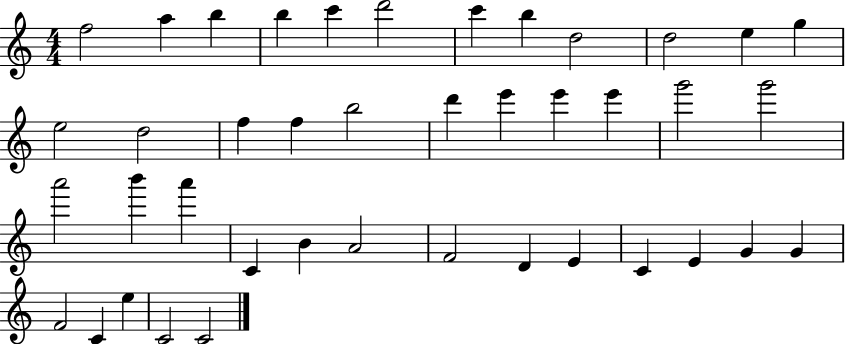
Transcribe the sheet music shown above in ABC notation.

X:1
T:
M:4/4
L:1/8
K:C
f4 a2 b2 | b2 c'2 d'4 | c'2 b2 d4 | d4 e2 g2 |
e4 d4 | f2 f2 b4 | d'2 e'2 e'2 e'2 | g'4 g'4 |
a'4 b'2 a'2 | C2 B2 A4 | F4 D2 E2 | C2 E2 G2 G2 |
F4 C2 e2 | C4 C4 |]